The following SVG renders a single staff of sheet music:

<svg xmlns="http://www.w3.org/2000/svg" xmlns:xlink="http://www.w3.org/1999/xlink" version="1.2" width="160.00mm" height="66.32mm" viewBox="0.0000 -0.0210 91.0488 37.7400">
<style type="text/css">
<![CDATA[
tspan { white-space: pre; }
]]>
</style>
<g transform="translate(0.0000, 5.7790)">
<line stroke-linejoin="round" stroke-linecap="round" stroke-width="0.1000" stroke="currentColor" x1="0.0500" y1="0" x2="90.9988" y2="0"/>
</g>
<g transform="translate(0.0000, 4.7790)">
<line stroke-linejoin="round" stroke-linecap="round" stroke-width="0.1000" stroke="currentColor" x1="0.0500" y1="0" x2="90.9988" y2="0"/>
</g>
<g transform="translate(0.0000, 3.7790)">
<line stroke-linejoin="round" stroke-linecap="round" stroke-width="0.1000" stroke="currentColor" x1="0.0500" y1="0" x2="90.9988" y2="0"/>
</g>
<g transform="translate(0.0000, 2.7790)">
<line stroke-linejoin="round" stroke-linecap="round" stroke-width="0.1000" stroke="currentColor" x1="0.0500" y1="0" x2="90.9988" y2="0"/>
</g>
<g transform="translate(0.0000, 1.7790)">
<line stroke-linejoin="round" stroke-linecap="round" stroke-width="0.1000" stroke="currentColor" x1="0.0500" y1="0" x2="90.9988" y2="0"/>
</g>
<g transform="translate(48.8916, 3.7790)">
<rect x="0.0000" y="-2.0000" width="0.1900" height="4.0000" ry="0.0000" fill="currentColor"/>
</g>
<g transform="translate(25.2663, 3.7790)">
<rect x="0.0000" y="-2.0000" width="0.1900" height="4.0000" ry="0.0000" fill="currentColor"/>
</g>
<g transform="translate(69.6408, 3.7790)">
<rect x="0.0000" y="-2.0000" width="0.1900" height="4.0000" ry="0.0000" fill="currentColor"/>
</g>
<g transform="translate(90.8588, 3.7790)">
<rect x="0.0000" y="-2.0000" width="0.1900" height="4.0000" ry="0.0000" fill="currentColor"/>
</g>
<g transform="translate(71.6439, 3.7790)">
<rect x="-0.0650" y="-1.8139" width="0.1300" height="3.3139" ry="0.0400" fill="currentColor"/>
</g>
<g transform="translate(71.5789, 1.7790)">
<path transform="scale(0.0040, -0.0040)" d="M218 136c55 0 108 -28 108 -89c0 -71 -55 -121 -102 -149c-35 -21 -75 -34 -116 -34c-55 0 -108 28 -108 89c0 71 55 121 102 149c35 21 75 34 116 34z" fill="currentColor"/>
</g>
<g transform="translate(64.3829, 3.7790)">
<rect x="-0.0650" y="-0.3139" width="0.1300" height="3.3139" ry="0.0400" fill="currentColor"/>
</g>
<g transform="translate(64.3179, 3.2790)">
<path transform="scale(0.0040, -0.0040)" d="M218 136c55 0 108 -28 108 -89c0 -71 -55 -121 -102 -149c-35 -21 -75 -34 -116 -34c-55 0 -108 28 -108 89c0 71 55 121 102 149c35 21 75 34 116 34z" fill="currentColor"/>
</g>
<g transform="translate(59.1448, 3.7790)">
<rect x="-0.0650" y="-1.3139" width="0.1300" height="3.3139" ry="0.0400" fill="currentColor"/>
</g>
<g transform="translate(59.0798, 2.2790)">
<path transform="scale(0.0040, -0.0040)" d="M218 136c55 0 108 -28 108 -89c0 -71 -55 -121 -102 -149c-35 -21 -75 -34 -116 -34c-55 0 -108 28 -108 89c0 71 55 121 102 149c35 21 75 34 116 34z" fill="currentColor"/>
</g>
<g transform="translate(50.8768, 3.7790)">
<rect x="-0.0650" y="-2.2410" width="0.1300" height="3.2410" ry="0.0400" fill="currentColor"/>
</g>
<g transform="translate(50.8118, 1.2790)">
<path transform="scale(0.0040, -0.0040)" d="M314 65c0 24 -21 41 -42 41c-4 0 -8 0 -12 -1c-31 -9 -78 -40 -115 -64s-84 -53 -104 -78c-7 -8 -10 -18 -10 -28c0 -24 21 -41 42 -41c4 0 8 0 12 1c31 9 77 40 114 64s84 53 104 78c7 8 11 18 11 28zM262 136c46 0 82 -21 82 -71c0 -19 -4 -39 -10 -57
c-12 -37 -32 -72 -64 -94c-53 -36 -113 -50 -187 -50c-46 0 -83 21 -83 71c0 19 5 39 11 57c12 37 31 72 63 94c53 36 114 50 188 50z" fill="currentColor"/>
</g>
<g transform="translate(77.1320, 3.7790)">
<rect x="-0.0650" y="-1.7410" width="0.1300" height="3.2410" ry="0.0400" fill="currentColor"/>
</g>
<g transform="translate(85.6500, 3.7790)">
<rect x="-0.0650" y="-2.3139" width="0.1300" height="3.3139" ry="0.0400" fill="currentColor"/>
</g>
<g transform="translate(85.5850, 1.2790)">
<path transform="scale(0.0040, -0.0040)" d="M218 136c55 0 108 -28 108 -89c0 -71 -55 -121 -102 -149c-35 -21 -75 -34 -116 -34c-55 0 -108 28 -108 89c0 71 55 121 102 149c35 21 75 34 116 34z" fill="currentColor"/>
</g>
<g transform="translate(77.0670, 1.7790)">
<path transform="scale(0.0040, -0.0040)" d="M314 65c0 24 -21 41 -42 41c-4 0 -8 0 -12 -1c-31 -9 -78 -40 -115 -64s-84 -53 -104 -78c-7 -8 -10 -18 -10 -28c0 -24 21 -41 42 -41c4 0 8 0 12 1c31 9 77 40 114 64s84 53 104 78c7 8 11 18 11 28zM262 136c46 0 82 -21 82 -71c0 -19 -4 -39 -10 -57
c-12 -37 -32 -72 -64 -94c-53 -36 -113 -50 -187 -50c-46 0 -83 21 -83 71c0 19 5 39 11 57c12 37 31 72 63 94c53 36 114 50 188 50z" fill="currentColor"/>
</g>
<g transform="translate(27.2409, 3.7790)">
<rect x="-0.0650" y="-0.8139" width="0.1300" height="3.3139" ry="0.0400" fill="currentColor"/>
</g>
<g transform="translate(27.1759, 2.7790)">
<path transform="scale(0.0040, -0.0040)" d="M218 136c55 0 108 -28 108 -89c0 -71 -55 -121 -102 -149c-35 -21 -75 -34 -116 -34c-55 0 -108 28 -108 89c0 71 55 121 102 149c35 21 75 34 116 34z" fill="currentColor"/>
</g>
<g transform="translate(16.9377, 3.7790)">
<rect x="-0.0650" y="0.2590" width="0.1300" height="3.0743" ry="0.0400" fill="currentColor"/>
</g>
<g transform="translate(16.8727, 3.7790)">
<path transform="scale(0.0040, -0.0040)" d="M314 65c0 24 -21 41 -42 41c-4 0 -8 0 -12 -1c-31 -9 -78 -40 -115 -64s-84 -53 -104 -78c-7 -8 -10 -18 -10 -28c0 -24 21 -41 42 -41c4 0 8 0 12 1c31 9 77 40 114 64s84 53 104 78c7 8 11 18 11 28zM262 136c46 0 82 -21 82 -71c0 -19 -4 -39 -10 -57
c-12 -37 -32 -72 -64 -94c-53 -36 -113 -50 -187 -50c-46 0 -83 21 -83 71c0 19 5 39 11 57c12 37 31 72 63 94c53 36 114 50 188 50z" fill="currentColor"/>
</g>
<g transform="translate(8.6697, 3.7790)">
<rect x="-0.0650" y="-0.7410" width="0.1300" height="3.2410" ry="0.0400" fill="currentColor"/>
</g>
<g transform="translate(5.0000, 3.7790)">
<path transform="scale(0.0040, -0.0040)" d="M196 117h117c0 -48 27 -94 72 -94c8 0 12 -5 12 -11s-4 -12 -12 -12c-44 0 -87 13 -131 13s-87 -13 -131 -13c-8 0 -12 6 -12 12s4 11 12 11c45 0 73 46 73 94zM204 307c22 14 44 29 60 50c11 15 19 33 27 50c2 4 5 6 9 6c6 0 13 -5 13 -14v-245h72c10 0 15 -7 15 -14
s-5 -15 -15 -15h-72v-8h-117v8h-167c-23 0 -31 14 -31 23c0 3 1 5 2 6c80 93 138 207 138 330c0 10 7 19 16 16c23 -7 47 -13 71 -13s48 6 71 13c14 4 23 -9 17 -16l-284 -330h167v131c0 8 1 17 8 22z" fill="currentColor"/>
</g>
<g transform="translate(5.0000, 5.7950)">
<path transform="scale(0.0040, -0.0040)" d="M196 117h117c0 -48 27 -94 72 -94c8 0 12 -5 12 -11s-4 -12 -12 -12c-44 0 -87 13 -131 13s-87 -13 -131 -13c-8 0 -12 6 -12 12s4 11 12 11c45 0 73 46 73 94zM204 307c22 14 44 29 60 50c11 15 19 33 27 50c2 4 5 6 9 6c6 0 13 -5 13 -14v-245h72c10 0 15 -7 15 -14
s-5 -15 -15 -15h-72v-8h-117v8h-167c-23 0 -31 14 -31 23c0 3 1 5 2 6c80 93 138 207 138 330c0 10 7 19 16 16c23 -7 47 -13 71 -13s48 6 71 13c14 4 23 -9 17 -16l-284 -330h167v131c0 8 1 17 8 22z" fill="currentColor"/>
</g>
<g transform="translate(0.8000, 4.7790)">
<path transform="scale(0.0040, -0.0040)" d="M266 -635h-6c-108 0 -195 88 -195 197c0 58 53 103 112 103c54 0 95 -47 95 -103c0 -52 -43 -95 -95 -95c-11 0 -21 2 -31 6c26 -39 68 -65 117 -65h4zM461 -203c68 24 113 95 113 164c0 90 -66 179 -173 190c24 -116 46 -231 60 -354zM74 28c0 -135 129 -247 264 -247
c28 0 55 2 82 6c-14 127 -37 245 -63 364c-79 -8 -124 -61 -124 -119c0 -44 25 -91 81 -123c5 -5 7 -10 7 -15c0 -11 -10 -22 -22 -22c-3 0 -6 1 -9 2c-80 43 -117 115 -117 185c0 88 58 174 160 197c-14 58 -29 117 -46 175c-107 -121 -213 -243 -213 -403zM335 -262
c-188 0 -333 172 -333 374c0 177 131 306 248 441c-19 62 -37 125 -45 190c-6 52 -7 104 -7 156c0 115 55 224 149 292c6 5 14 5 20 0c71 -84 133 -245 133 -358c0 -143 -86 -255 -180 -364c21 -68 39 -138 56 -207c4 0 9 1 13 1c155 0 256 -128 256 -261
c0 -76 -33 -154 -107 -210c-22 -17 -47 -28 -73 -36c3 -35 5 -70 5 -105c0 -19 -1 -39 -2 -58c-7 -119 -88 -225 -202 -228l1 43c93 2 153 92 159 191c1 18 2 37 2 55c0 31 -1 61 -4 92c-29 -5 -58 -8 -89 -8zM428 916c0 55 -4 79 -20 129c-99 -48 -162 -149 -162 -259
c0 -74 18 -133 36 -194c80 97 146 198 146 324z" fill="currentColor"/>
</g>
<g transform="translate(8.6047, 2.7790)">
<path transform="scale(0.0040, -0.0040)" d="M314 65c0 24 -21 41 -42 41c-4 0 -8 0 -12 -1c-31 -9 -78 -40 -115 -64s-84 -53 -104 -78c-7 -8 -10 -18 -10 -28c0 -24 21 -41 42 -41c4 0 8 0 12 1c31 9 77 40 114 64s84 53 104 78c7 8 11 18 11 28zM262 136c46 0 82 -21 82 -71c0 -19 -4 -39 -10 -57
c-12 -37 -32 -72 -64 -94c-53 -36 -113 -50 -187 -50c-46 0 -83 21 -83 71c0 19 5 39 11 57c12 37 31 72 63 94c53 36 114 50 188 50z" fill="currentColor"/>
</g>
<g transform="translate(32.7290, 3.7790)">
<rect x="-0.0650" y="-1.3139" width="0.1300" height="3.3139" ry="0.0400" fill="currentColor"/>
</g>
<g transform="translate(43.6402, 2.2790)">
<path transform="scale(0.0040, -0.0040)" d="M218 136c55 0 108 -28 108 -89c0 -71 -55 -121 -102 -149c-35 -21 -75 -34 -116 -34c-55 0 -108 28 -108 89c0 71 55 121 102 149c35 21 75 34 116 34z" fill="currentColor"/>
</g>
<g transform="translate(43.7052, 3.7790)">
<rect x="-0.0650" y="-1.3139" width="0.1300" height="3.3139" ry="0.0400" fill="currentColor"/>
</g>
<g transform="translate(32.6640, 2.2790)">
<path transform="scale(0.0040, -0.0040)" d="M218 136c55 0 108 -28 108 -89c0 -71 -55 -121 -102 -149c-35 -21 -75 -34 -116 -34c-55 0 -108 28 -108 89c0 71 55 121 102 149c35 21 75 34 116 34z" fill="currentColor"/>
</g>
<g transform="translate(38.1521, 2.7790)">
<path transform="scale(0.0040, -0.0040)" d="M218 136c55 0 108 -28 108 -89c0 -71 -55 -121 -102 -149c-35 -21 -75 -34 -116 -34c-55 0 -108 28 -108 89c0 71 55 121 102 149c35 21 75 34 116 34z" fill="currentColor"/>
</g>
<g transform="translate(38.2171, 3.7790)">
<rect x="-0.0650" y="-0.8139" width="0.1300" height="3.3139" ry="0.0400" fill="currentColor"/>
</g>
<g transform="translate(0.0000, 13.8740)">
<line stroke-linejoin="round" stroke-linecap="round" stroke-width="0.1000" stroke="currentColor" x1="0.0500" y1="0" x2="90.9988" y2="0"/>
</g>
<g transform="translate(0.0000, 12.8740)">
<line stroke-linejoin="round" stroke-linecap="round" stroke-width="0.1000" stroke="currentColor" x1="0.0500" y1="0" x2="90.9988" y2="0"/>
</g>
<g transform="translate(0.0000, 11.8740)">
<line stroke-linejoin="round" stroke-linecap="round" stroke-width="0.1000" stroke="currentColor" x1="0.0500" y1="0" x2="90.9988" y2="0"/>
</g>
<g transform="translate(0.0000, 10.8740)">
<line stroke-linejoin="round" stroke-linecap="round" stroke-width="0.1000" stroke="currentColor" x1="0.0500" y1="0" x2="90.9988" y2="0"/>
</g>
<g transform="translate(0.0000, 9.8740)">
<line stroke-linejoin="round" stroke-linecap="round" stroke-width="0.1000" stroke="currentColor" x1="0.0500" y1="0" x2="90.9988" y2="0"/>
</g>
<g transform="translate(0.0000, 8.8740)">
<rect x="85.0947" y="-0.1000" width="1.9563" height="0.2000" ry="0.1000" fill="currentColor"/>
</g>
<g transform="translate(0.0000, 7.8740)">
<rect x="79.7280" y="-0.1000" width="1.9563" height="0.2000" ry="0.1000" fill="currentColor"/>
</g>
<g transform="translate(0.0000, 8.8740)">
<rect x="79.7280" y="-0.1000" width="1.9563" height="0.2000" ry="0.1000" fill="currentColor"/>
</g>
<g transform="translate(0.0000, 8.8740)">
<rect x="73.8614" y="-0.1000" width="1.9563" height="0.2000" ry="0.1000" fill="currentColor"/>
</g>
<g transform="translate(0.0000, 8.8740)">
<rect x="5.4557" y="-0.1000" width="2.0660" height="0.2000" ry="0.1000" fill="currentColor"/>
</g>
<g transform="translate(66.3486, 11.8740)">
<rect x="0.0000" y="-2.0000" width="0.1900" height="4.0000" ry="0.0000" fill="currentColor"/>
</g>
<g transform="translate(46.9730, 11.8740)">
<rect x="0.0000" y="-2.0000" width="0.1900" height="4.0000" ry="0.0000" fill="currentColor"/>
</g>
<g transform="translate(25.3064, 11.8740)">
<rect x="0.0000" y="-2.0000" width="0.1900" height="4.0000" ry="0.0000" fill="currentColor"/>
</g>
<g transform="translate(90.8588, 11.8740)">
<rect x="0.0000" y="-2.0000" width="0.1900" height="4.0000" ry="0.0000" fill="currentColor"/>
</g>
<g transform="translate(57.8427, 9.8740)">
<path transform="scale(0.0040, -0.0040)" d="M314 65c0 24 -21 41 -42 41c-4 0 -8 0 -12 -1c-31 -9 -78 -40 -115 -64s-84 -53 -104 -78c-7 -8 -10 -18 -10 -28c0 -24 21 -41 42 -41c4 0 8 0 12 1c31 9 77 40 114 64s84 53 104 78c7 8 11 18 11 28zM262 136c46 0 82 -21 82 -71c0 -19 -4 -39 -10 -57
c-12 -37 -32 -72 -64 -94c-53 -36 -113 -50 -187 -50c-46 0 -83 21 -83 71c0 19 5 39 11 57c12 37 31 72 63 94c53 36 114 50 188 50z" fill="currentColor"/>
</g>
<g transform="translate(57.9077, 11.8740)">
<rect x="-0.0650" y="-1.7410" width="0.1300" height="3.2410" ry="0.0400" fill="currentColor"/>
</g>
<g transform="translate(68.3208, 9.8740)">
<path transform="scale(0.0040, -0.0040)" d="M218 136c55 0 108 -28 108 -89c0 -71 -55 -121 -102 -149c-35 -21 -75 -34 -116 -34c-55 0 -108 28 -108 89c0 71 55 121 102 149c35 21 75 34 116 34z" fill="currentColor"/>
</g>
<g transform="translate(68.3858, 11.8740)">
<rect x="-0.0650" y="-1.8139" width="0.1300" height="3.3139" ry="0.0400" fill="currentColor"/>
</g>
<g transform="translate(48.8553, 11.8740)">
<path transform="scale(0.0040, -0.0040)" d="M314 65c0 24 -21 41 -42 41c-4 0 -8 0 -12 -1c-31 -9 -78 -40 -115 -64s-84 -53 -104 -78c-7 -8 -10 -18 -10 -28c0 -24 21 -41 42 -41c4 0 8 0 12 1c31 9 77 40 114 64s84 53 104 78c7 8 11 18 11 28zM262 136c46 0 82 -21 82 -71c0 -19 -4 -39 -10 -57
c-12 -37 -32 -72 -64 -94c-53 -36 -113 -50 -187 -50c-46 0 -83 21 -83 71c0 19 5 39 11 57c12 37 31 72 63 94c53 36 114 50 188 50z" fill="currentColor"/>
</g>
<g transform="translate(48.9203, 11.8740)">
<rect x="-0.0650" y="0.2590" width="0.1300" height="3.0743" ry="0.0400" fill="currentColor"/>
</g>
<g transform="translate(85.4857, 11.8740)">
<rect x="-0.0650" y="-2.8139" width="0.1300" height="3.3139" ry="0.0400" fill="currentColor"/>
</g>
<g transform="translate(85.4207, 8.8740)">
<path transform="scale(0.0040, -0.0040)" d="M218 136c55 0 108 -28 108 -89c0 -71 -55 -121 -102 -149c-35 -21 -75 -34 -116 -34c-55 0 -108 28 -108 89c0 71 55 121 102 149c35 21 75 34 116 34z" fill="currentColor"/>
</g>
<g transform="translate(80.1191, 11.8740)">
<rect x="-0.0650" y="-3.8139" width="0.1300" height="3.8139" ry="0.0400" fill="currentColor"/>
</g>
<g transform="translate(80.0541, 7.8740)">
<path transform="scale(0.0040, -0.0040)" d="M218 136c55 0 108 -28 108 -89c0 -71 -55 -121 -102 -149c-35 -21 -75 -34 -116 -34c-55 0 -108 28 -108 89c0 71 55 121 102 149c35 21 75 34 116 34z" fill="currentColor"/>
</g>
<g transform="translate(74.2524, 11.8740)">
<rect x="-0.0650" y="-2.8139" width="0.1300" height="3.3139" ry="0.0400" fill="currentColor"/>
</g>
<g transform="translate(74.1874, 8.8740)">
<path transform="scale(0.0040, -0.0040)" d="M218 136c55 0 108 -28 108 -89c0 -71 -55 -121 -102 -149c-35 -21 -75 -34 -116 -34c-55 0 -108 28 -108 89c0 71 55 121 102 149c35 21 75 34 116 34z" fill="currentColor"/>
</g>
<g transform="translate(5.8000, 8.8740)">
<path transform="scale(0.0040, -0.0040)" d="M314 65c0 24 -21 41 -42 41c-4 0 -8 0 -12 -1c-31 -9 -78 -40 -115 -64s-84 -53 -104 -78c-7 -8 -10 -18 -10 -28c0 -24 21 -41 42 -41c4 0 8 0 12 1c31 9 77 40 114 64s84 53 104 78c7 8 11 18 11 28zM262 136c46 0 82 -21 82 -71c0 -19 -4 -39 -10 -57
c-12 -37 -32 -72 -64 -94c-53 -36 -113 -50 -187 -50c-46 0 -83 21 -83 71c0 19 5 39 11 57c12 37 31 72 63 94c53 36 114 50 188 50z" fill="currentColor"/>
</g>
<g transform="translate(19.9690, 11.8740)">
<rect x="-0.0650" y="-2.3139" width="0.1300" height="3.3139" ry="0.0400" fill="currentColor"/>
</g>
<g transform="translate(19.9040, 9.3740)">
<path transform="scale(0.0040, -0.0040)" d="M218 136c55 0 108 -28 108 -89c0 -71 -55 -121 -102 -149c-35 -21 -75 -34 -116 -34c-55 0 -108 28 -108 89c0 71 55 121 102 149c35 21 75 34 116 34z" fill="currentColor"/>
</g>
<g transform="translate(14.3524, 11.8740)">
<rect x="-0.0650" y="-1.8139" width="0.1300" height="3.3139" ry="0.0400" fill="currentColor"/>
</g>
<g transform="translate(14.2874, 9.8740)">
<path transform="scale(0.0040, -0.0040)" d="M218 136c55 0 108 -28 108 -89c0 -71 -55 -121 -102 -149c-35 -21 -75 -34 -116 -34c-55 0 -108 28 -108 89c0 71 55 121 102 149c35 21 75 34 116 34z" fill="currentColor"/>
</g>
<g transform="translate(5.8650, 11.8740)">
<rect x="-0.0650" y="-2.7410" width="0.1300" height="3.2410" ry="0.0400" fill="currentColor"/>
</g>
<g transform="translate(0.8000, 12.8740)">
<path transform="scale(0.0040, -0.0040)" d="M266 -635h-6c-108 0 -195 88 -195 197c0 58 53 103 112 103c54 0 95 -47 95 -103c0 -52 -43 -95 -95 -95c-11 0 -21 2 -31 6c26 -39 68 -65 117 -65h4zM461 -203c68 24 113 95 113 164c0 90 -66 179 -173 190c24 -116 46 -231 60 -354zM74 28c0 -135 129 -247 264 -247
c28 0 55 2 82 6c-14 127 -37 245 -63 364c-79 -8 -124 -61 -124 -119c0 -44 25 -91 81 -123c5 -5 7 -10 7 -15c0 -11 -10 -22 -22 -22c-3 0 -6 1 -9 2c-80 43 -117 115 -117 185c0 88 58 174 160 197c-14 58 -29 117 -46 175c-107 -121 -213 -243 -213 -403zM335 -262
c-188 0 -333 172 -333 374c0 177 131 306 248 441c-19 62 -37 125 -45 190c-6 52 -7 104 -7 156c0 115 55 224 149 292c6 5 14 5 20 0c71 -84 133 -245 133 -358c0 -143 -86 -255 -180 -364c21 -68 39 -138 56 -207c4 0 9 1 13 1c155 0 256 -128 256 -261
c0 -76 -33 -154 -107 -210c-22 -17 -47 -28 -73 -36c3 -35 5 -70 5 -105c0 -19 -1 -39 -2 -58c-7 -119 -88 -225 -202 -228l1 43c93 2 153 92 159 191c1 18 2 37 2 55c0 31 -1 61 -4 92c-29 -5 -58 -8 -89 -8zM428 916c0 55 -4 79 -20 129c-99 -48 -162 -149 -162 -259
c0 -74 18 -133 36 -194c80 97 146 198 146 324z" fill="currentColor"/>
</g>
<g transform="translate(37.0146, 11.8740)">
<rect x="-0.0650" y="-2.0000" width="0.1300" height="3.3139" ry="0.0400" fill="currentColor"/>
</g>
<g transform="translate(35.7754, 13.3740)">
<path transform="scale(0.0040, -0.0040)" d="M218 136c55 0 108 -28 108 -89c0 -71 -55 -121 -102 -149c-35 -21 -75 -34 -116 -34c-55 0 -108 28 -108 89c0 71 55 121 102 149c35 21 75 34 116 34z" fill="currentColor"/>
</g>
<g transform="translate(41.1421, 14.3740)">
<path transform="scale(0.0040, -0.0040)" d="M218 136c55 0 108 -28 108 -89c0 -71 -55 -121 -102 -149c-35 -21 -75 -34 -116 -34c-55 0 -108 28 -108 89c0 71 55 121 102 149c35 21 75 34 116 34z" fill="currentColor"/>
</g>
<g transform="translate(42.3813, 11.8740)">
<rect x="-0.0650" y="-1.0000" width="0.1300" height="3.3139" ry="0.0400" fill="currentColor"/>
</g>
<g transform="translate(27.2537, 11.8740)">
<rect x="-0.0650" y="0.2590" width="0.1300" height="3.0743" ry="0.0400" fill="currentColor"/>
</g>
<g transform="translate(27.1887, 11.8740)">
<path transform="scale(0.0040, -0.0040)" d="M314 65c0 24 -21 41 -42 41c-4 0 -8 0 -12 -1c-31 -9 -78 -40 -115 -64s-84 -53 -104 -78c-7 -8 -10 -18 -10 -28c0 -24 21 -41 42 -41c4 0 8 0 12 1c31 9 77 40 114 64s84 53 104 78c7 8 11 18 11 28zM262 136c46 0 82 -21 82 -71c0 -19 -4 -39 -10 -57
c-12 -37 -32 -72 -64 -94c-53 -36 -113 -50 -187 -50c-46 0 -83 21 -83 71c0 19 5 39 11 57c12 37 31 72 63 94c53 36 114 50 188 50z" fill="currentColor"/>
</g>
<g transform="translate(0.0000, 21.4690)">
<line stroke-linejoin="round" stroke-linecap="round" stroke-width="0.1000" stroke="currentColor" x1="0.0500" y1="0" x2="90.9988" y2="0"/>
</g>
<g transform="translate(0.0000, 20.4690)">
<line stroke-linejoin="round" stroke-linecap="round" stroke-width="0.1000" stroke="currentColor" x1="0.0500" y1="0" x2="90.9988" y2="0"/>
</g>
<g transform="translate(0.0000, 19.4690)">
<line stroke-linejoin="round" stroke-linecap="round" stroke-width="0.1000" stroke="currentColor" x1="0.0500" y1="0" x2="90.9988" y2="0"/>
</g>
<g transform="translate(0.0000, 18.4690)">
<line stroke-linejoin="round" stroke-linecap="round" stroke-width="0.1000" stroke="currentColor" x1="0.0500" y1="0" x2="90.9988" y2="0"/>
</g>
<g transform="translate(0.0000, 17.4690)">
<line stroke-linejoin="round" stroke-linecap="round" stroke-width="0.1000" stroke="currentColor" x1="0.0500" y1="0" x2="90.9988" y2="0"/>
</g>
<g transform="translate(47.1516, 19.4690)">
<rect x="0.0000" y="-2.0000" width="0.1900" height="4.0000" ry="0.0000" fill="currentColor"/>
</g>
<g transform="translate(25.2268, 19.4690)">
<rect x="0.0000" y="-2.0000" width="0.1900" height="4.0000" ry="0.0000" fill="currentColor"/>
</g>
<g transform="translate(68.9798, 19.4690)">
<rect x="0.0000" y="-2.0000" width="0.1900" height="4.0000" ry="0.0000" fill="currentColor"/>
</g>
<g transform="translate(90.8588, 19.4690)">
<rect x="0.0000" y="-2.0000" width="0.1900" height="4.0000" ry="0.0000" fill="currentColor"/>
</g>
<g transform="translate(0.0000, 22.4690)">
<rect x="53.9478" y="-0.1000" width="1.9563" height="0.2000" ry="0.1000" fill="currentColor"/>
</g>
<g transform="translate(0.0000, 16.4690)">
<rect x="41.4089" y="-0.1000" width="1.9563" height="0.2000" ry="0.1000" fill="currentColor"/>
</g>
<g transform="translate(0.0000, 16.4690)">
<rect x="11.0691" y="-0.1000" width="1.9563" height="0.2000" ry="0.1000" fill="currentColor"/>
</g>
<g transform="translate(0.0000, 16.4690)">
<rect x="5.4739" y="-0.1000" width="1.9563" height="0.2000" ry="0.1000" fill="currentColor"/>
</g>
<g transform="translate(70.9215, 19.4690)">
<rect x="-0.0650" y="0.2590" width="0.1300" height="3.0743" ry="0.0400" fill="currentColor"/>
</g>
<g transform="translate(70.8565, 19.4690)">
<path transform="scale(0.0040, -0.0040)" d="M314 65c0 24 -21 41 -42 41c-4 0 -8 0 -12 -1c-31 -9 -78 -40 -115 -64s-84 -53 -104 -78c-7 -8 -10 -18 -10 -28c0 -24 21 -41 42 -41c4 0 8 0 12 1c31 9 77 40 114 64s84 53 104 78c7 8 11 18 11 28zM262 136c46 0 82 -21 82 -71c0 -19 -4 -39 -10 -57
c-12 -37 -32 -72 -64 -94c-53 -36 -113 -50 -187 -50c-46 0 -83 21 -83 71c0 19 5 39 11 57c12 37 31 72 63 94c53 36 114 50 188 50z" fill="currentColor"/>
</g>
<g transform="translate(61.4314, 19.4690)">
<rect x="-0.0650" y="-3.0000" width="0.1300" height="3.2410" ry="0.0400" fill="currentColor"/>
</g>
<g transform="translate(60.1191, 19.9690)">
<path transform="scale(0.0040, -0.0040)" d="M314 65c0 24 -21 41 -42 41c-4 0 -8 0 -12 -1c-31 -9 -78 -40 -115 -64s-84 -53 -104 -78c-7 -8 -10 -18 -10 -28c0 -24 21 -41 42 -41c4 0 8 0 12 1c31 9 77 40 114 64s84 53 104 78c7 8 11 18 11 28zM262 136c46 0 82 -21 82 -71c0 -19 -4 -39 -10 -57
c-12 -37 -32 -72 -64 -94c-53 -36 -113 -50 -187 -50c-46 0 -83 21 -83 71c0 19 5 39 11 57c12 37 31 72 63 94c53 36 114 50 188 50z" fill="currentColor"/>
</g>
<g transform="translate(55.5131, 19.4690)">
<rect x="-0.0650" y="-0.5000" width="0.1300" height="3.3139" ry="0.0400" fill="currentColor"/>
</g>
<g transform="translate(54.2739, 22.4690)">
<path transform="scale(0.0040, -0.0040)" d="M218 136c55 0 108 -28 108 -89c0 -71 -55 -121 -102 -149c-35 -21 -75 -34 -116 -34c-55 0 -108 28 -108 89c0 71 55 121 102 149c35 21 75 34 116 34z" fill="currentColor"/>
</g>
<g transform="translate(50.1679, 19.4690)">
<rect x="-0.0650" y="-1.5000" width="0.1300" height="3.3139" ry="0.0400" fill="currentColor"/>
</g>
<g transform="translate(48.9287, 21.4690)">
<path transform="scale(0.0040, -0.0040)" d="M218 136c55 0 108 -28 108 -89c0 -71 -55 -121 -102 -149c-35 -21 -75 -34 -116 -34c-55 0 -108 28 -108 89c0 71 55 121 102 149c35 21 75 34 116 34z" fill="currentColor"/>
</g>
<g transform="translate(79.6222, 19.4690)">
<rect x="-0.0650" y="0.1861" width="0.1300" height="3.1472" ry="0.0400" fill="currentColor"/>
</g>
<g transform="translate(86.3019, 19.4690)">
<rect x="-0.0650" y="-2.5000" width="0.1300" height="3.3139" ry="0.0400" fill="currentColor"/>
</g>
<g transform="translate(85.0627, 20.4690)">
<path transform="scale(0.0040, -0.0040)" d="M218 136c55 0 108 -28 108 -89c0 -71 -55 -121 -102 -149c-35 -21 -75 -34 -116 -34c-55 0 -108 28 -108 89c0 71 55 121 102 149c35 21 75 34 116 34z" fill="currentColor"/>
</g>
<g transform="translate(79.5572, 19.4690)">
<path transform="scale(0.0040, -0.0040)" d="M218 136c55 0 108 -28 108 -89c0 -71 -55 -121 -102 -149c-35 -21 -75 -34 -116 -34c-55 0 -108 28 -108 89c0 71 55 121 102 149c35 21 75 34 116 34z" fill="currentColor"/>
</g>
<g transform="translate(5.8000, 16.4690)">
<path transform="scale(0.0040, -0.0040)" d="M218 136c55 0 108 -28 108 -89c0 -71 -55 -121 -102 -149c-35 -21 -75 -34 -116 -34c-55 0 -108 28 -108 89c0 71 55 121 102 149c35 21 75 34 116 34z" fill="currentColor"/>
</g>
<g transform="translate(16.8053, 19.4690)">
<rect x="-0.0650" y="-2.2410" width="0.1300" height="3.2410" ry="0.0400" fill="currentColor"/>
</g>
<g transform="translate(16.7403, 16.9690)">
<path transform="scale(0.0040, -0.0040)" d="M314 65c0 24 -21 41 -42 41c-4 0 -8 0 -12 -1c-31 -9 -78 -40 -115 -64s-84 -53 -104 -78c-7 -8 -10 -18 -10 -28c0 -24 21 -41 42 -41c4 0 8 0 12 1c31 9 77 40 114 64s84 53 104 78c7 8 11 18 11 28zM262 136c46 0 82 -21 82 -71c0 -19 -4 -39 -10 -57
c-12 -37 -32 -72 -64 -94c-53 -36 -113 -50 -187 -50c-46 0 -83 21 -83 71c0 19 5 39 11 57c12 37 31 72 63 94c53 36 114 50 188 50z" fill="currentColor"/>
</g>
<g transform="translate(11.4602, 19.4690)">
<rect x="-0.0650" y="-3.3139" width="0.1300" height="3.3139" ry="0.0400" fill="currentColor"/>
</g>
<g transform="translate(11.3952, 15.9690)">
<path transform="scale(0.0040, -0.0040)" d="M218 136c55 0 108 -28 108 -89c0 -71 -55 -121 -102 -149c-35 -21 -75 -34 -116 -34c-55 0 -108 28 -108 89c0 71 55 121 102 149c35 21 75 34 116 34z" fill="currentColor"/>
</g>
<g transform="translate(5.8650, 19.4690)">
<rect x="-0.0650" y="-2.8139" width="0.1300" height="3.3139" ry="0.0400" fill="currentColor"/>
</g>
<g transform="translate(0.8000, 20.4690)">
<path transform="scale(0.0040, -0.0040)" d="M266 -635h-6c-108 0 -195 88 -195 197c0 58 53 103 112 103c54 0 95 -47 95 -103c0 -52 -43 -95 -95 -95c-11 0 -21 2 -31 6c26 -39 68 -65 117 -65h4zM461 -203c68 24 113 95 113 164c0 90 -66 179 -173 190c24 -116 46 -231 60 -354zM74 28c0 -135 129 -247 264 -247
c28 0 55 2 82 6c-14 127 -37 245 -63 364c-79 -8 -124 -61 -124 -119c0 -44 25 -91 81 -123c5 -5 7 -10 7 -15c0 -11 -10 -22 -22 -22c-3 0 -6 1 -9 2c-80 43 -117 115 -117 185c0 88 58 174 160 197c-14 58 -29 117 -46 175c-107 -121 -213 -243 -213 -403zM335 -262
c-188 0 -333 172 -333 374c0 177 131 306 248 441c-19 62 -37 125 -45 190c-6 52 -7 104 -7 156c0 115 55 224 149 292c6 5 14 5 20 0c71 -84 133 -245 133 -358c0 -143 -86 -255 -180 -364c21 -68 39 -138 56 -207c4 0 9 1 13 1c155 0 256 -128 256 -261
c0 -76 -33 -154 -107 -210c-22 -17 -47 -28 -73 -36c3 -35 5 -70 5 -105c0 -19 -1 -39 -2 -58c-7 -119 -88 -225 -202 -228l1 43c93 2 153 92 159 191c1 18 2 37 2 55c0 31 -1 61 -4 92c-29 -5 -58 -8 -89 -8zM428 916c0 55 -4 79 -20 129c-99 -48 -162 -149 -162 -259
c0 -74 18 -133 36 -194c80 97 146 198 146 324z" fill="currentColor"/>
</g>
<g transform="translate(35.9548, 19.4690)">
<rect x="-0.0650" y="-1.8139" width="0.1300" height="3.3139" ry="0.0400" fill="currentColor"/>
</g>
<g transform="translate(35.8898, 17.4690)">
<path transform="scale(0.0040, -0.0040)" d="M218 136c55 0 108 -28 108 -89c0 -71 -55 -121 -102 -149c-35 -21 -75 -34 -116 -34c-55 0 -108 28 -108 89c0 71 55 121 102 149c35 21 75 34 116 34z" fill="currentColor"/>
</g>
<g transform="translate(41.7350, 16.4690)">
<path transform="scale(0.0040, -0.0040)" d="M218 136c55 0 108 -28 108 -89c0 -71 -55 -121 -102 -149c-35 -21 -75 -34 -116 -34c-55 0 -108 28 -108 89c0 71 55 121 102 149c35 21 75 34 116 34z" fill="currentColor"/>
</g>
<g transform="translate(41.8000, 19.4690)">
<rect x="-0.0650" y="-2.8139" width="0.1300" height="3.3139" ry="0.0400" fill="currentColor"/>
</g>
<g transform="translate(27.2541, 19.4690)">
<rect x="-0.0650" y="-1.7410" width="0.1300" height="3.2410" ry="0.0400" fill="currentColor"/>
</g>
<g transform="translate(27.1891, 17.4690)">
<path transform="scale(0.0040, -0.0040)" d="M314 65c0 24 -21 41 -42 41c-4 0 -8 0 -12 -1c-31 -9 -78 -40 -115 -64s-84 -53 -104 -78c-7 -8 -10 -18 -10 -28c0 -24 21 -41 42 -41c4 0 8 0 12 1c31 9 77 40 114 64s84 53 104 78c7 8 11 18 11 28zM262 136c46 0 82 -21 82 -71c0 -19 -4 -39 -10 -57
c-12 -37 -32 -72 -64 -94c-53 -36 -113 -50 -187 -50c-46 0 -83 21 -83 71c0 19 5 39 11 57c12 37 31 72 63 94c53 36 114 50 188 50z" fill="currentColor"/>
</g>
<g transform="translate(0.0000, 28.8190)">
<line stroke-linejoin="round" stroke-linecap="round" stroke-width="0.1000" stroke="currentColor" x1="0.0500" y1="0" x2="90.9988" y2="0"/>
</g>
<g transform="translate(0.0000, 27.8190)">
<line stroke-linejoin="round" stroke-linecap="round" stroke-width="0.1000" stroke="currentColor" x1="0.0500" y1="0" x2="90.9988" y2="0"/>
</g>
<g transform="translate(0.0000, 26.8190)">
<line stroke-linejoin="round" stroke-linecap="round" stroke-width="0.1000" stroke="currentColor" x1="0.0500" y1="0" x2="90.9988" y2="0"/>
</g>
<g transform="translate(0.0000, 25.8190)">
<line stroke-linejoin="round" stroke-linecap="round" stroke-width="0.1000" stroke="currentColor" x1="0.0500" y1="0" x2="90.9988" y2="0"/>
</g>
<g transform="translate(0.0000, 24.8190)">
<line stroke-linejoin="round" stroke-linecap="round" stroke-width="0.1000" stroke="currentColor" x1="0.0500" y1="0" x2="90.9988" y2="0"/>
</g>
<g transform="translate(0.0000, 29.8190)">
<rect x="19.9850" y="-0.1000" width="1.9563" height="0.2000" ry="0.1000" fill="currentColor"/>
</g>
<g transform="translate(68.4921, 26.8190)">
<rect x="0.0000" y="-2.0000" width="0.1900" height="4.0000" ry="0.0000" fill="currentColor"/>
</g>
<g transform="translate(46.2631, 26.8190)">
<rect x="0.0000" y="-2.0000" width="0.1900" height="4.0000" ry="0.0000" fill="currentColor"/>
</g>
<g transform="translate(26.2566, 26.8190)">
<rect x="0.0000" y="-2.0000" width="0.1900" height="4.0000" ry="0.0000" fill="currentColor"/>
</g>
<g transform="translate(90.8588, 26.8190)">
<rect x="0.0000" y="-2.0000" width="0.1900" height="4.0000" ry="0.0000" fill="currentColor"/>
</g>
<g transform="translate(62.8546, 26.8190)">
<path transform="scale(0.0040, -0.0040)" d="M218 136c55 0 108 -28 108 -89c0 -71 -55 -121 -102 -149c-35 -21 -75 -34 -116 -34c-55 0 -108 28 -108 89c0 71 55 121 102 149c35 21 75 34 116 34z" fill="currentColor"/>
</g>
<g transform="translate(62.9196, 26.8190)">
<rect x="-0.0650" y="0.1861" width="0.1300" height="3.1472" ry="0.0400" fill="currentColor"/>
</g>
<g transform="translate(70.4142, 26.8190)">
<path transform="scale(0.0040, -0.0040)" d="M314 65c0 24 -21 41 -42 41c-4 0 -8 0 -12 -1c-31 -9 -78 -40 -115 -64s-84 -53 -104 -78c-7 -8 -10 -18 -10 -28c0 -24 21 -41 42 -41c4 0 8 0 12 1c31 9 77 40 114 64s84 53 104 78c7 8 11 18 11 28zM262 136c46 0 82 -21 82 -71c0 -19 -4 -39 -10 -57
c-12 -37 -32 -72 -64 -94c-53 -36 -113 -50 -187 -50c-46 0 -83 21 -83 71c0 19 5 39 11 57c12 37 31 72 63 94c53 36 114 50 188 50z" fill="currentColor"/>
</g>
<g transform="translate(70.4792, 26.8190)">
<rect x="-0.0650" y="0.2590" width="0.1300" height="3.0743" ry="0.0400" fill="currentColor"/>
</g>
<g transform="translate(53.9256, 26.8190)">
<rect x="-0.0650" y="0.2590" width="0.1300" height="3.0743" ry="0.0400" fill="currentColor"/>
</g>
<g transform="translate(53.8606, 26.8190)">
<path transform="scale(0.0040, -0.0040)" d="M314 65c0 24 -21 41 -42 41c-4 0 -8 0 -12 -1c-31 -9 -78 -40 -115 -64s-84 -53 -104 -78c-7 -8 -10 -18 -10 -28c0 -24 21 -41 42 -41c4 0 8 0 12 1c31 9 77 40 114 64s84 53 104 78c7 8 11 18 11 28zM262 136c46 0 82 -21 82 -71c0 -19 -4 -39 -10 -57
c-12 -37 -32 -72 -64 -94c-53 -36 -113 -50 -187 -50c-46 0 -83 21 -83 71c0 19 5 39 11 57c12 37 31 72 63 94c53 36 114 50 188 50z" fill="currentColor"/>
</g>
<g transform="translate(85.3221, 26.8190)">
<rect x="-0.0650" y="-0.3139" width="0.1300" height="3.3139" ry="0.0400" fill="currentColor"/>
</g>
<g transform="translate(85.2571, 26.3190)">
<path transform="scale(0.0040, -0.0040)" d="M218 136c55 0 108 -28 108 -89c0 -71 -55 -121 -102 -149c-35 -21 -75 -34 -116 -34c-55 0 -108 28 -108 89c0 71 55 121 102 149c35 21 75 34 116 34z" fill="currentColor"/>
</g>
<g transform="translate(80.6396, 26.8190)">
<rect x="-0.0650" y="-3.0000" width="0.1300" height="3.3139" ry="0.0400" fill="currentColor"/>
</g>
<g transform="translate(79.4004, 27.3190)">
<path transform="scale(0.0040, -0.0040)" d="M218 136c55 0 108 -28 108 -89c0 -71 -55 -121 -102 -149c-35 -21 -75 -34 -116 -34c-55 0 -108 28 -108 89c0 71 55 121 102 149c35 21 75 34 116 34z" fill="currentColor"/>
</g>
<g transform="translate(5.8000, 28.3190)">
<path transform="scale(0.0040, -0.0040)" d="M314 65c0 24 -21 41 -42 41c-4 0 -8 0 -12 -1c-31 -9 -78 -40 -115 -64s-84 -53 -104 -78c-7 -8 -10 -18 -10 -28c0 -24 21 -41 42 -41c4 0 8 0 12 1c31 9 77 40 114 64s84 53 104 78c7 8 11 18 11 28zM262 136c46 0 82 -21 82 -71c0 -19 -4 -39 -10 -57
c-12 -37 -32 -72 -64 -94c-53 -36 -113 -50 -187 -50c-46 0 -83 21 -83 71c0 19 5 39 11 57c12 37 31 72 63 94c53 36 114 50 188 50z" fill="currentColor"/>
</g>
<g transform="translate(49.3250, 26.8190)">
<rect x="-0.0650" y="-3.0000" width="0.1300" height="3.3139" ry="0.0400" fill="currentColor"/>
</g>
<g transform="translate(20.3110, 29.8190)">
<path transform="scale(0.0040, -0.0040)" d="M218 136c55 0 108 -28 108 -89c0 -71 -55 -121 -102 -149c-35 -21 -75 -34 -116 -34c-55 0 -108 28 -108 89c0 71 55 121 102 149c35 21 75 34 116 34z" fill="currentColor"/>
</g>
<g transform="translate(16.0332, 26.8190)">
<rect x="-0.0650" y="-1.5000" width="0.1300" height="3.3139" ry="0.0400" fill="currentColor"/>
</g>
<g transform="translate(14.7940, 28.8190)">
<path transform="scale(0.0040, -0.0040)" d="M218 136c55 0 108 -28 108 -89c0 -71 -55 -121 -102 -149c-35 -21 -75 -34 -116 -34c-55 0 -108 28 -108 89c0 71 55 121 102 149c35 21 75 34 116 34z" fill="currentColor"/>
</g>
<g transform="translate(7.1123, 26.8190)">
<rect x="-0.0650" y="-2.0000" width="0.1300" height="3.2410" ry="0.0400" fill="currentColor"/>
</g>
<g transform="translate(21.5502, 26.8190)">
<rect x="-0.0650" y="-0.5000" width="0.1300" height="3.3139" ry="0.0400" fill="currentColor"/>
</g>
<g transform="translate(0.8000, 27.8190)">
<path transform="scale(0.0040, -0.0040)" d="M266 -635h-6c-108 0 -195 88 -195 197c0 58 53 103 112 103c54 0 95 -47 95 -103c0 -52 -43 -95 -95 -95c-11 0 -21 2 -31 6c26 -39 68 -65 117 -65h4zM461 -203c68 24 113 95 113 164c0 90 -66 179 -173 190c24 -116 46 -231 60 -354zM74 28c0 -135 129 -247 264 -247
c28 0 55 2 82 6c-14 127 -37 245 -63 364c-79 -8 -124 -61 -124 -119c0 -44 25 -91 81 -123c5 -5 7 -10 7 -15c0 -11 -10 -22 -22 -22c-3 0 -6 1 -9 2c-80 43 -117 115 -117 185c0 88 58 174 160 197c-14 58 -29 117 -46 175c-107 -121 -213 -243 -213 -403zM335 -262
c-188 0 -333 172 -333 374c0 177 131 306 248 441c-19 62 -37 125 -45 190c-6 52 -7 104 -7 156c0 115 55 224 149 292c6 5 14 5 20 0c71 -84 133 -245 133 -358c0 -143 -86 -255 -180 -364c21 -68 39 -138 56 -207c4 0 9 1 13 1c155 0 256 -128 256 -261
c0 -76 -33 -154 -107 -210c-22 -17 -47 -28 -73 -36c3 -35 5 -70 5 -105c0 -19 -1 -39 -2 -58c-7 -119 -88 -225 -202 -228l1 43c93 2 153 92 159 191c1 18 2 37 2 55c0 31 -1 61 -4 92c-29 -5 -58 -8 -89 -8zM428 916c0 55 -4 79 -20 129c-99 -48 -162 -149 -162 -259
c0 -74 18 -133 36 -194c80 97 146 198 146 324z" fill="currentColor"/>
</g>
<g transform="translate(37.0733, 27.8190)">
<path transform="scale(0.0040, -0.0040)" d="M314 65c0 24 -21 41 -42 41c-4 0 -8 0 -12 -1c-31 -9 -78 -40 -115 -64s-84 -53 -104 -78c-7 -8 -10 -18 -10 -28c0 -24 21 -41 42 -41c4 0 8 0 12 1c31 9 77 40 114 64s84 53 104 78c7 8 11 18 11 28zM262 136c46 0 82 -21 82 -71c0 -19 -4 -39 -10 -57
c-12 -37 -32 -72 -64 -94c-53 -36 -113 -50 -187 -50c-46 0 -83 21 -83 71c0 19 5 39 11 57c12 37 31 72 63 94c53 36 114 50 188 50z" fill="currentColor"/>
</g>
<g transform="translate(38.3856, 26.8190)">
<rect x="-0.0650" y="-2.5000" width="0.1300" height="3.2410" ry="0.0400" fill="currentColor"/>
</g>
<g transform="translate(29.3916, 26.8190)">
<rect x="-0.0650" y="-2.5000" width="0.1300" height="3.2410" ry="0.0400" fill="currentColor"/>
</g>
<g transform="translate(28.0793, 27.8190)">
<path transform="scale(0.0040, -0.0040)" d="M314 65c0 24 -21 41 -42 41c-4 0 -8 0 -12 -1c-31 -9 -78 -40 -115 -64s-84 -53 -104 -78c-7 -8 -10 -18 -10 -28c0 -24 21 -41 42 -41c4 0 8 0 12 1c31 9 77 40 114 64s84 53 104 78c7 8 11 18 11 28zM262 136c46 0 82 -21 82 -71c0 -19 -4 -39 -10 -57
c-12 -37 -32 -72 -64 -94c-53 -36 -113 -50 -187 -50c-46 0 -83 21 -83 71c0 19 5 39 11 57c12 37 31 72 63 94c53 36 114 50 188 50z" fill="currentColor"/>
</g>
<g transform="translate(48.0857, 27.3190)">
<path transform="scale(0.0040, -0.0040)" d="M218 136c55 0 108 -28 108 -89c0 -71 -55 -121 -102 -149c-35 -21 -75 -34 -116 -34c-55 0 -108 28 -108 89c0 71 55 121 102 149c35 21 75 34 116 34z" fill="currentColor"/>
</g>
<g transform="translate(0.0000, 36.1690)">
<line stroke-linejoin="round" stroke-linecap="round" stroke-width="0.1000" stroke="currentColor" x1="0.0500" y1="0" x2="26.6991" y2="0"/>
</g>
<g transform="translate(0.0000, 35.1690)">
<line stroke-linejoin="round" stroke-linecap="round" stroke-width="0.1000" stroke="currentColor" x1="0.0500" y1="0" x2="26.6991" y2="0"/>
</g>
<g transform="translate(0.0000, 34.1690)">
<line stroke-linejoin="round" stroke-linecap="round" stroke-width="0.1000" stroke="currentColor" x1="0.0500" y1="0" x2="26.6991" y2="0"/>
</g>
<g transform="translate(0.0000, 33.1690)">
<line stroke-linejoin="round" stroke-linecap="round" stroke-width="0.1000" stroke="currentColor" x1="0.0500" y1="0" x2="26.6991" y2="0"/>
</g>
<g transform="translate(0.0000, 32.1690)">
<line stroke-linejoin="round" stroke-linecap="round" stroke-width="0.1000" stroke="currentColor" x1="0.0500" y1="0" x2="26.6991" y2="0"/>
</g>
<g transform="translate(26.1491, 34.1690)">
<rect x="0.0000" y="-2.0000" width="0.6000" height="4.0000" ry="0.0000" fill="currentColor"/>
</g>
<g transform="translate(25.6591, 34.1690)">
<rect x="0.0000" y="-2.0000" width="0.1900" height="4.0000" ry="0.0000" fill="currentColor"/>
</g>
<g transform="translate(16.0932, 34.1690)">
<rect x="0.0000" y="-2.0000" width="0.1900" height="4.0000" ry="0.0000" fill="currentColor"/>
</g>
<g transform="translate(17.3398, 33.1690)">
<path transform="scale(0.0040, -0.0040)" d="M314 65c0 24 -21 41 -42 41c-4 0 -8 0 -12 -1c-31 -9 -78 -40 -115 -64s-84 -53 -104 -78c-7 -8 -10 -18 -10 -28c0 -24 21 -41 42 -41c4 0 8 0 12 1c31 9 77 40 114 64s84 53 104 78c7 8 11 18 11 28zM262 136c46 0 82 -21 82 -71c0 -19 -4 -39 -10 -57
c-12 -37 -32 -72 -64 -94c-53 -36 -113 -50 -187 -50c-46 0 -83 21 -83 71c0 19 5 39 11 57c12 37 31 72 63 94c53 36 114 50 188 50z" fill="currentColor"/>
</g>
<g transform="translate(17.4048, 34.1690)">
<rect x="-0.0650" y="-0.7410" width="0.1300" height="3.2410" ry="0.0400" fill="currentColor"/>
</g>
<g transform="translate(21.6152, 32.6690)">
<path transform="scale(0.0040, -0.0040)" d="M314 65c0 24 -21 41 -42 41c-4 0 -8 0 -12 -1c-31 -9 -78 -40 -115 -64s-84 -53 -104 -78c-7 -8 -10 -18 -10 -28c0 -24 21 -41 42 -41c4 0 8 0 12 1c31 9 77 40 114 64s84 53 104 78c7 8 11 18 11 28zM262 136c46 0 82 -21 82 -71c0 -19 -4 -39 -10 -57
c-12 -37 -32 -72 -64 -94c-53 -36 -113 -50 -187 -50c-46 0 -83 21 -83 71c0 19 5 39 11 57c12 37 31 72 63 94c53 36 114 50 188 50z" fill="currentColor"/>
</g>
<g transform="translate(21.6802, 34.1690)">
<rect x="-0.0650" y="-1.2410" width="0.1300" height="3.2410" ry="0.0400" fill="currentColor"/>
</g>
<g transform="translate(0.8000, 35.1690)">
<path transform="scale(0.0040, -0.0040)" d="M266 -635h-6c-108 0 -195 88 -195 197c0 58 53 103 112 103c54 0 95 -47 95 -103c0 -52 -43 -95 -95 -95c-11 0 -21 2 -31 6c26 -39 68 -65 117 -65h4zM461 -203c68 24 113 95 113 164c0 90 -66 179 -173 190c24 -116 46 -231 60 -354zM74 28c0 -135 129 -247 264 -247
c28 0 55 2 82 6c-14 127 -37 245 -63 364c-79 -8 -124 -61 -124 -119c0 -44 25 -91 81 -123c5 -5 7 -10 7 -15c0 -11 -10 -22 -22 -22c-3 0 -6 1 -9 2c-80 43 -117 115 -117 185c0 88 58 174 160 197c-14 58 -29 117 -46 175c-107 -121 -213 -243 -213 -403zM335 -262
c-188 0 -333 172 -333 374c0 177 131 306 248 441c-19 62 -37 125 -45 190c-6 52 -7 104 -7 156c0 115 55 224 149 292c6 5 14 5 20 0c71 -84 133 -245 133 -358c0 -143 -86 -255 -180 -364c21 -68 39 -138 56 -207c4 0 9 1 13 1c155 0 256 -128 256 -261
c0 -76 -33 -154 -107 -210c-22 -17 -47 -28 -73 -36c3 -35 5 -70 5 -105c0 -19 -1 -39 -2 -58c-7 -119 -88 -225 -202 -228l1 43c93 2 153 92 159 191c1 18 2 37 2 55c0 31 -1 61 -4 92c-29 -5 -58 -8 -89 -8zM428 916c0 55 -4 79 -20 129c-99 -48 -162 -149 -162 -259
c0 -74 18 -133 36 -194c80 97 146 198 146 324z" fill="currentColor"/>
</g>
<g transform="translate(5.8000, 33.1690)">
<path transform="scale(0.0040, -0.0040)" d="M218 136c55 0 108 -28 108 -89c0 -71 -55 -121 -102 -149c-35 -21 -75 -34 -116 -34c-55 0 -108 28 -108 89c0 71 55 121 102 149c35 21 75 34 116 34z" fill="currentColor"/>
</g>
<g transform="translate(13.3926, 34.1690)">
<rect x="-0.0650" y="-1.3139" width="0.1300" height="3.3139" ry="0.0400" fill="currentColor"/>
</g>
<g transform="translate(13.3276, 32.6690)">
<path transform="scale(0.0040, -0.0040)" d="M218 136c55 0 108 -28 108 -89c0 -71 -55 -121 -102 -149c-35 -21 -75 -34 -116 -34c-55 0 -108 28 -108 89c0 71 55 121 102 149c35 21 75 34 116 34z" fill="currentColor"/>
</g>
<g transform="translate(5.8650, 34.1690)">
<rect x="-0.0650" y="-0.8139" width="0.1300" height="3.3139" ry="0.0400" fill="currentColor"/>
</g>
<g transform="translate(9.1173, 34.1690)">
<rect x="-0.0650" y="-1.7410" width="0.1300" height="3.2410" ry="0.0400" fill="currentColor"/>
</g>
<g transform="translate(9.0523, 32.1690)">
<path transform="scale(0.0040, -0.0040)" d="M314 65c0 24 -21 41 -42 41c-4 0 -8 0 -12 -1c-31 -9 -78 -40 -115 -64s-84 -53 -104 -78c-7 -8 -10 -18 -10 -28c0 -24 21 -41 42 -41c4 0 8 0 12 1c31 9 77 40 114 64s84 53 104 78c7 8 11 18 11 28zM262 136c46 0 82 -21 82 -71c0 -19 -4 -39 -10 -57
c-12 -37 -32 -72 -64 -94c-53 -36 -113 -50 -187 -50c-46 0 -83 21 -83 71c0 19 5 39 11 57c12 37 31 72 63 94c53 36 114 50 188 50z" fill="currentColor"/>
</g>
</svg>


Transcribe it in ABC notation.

X:1
T:
M:4/4
L:1/8
K:C
d4 B4 | d2 e2 d2 e2 | g4 e2 c2 | f2 f4 g2 |
a4 f2 g2 | B4 F2 D2 | B4 f4 | f2 a2 c'2 a2 |
a2 b2 g4 | f4 f2 a2 | E2 C2 A4 | B4 B2 G2 |
F4 E2 C2 | G4 G4 | A2 B4 B2 | B4 A2 c2 |
d2 f4 e2 | d4 e4 |]